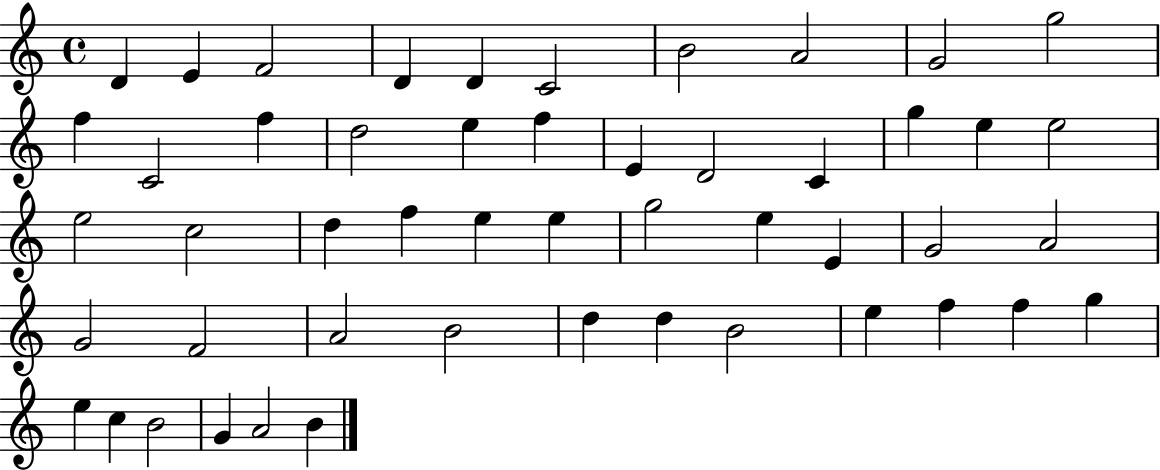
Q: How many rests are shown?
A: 0